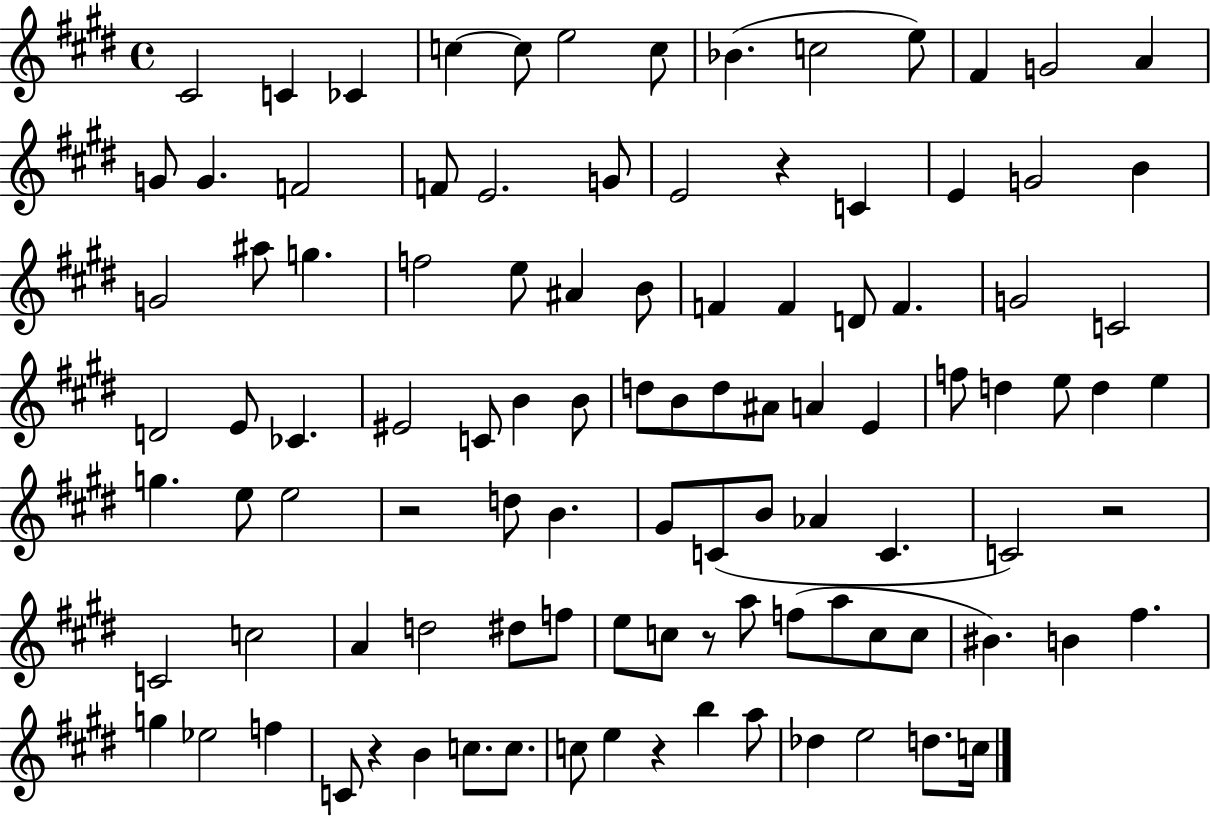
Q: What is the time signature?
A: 4/4